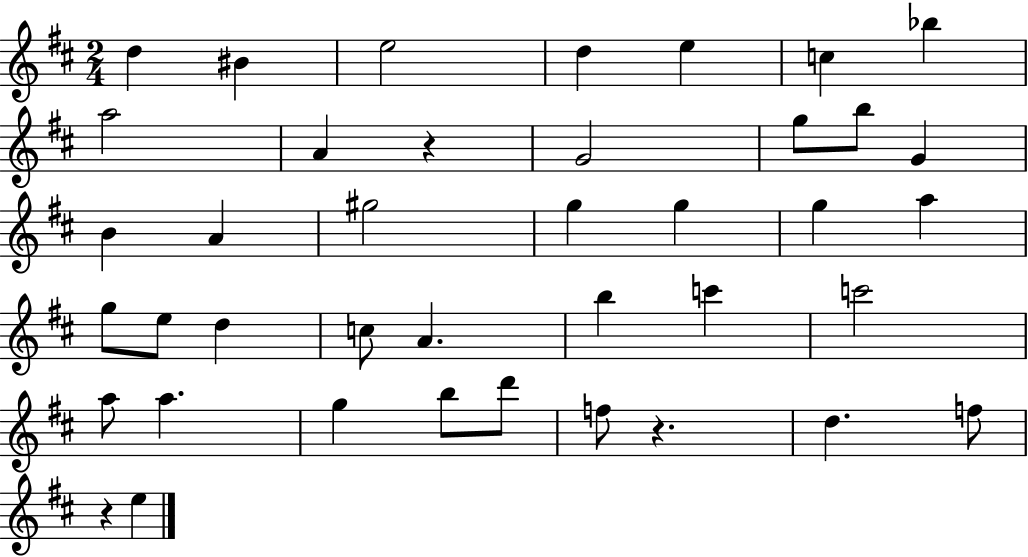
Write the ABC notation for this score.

X:1
T:
M:2/4
L:1/8
K:D
d2 ^B2 | e4 | d2 e2 | =c2 _b2 |
a4 | A2 z2 | G4 | g b G2 |
B2 A2 | ^g4 | g2 g2 | g2 a2 |
g e d2 | =c A3 | b2 =c'2 | =c'4 |
a a3 | g2 b d' | =f z3 | d3 =f |
z2 e2 |]